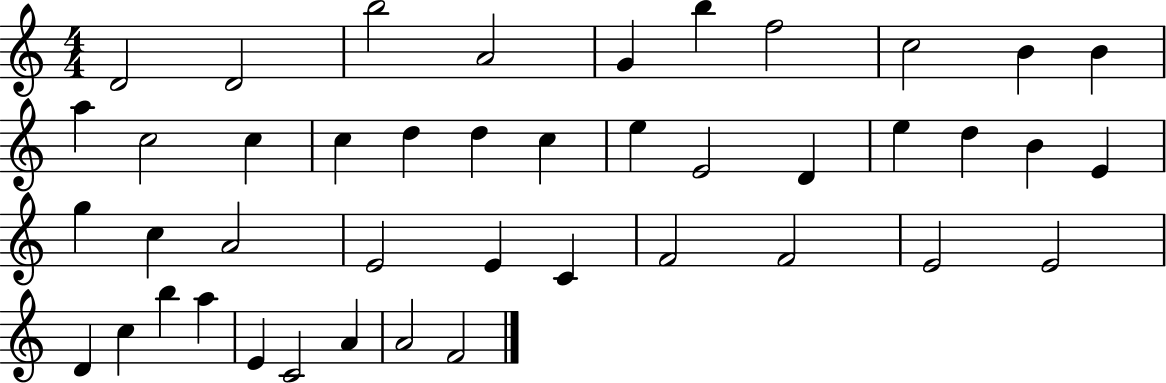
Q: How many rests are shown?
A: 0